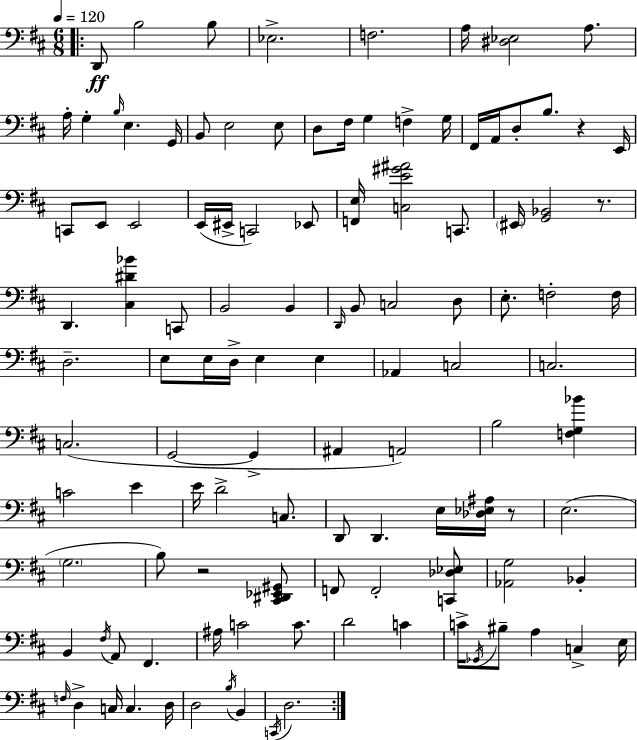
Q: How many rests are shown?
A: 4